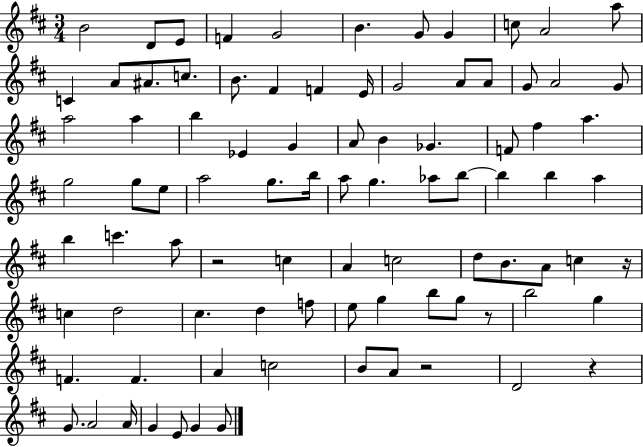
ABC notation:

X:1
T:
M:3/4
L:1/8
K:D
B4 D E | =F2 G4 | B3 G G2 | =c A4 a |
=C2 A ^A3/2 =c3/2 | B3/2 F2 =F2 E/2 | G4 A A | G A4 G |
a4 a2 | b2 _E2 G2 | A B2 _G3 | =F ^f2 a3 |
g4 g e | a4 g3/2 b/2 | a g3 _a b- | b2 b2 a2 |
b2 =c'3 a | z4 =c2 | A2 =c4 | d B3/2 A =c2 z/2 |
=c2 d4 | c3 d2 =f | e g2 b g z | b4 g2 |
=F3 =F3 | A2 =c4 | B A z4 | D4 z2 |
G3/2 A4 A/2 | G2 E G2 G |]